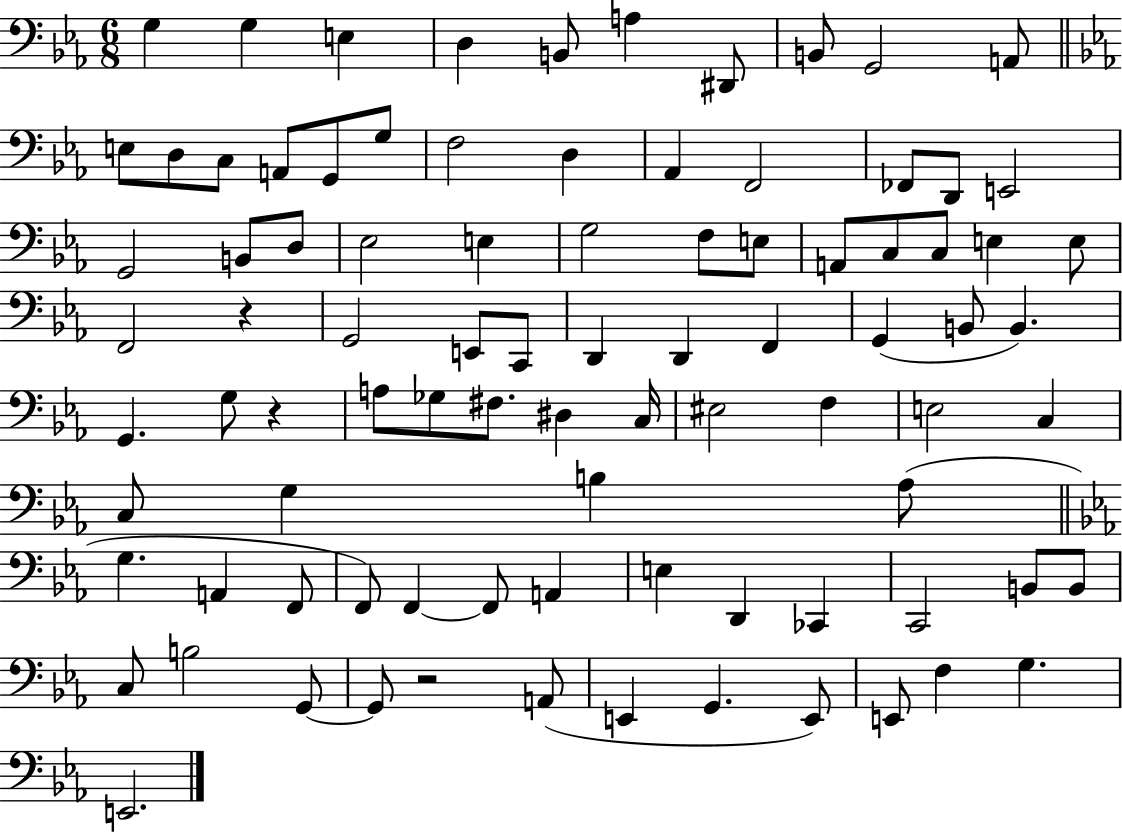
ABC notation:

X:1
T:
M:6/8
L:1/8
K:Eb clef=bass
G,2 G,2 =E,2 | D,2 =B,, =A,2 ^D,, | =B,, G,,4 =A,, ||
K:Cm clef=bass
=E, D, C, =A,, G,, G, | F,4 D,2 | A,,2 F,,4 | _F,, D,, =E,,4 |
G,,4 =B,, D, | E,4 =E,2 | G,4 F, =E, | =A,, C, C, =E,2 =E, |
F,,4 z2 | G,,4 =E,, C,, | D,,2 D,,2 F,,2 | (G,,2 =B,, =B,,3) |
G,,3 G, z2 | =A, _G, ^F,3/2 ^D,2 C,/2 | ^E,4 F,2 | =E,4 C,2 |
C, G,2 =B,2 (A, ||
K:Cm clef=bass
G,3 =A,,2 F,, | F,,) F,,2- F,, =A,,2 | =E,2 D,,2 _C,,2 | C,,4 =B,, =B,, |
C, =B,4 G,,- | G,, z4 (=A,, | =E,,2 G,,3 =E,,) | =E,, F,2 G,3 |
=E,,6 |]